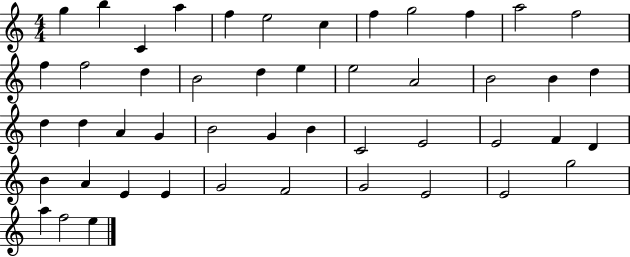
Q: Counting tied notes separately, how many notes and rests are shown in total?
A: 48